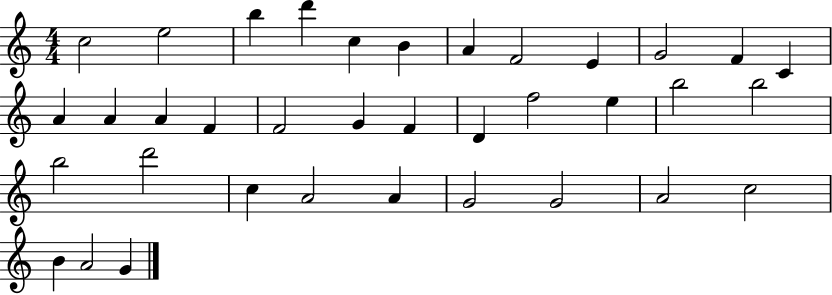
X:1
T:
M:4/4
L:1/8
K:C
c4 e4 | b2 d'2 c2 B2 | A2 F4 E2 | G4 F2 C2 |
A2 A2 A2 F2 | F4 G2 F2 | D2 f4 e2 | b4 b4 |
b4 d'4 | c2 A4 A2 | G4 G4 | A4 c4 |
B2 A4 G2 |]